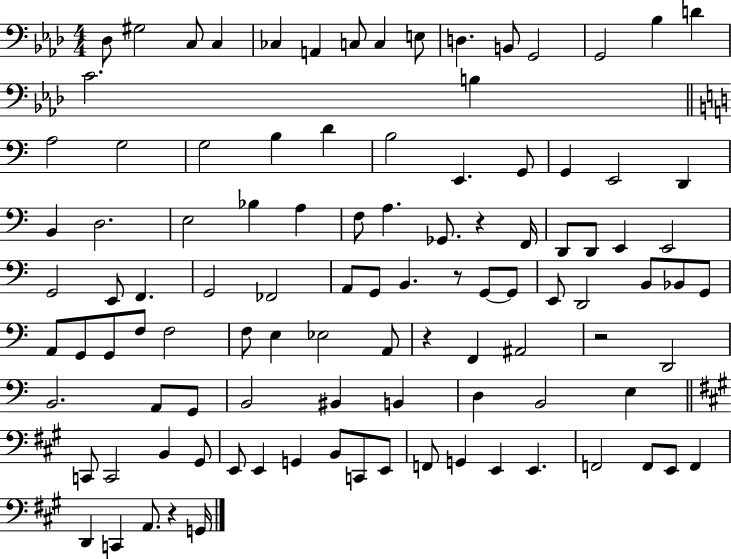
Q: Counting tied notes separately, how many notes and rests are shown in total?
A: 104